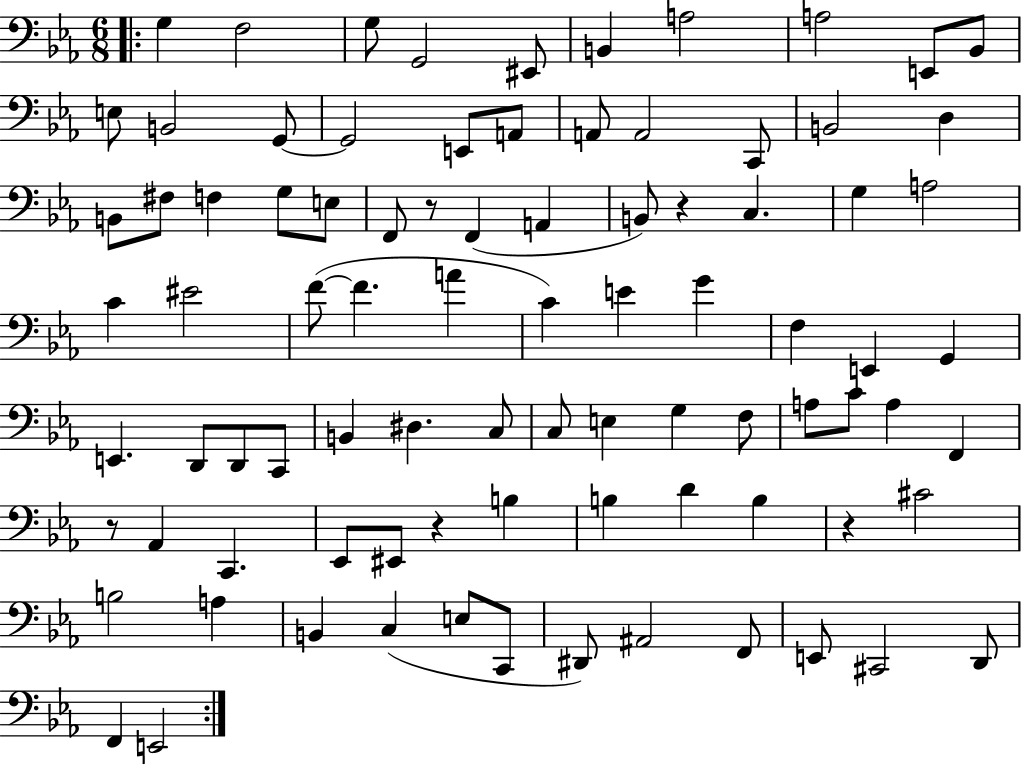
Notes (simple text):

G3/q F3/h G3/e G2/h E#2/e B2/q A3/h A3/h E2/e Bb2/e E3/e B2/h G2/e G2/h E2/e A2/e A2/e A2/h C2/e B2/h D3/q B2/e F#3/e F3/q G3/e E3/e F2/e R/e F2/q A2/q B2/e R/q C3/q. G3/q A3/h C4/q E#4/h F4/e F4/q. A4/q C4/q E4/q G4/q F3/q E2/q G2/q E2/q. D2/e D2/e C2/e B2/q D#3/q. C3/e C3/e E3/q G3/q F3/e A3/e C4/e A3/q F2/q R/e Ab2/q C2/q. Eb2/e E#2/e R/q B3/q B3/q D4/q B3/q R/q C#4/h B3/h A3/q B2/q C3/q E3/e C2/e D#2/e A#2/h F2/e E2/e C#2/h D2/e F2/q E2/h